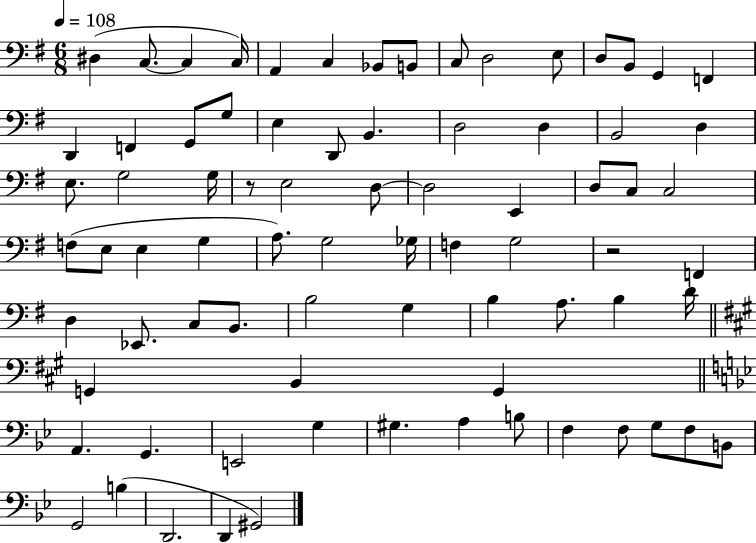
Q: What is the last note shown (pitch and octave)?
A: G#2